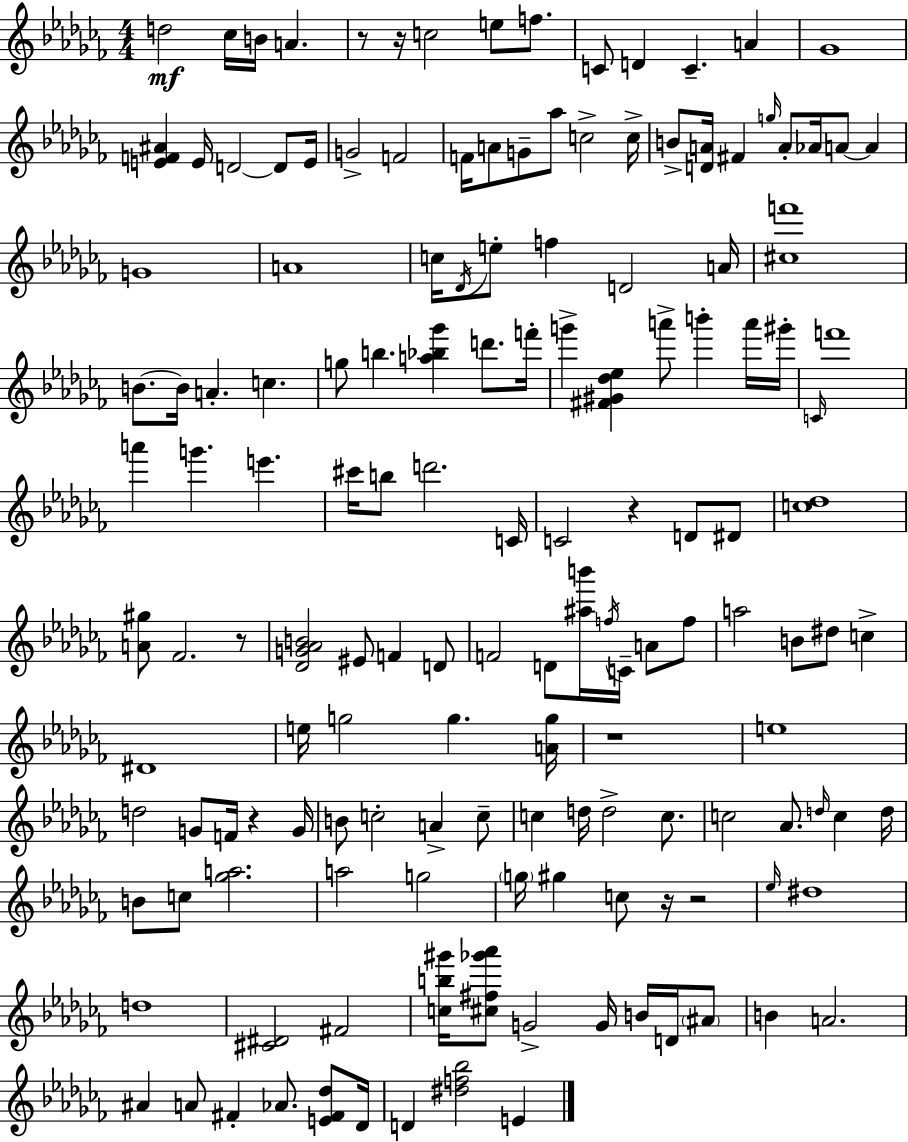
D5/h Cb5/s B4/s A4/q. R/e R/s C5/h E5/e F5/e. C4/e D4/q C4/q. A4/q Gb4/w [E4,F4,A#4]/q E4/s D4/h D4/e E4/s G4/h F4/h F4/s A4/e G4/e Ab5/e C5/h C5/s B4/e [D4,A4]/s F#4/q {G5/s} A4/e Ab4/s A4/e A4/q G4/w A4/w C5/s {Db4/s} E5/e F5/q D4/h A4/s [C#5,F6]/w B4/e. B4/s A4/q. C5/q. G5/e B5/q. [A5,Bb5,Gb6]/q D6/e. F6/s G6/q [F#4,G#4,Db5,Eb5]/q A6/e B6/q A6/s G#6/s {C4/s} F6/w A6/q G6/q. E6/q. C#6/s B5/e D6/h. C4/s C4/h R/q D4/e D#4/e [C5,Db5]/w [A4,G#5]/e Fb4/h. R/e [Db4,G4,Ab4,B4]/h E#4/e F4/q D4/e F4/h D4/e [A#5,B6]/s {F5/s} C4/s A4/e F5/e A5/h B4/e D#5/e C5/q D#4/w E5/s G5/h G5/q. [A4,G5]/s R/w E5/w D5/h G4/e F4/s R/q G4/s B4/e C5/h A4/q C5/e C5/q D5/s D5/h C5/e. C5/h Ab4/e. {D5/s} C5/q D5/s B4/e C5/e [Gb5,A5]/h. A5/h G5/h G5/s G#5/q C5/e R/s R/h {Eb5/s} D#5/w D5/w [C#4,D#4]/h F#4/h [C5,B5,G#6]/s [C#5,F#5,Gb6,Ab6]/e G4/h G4/s B4/s D4/s A#4/e B4/q A4/h. A#4/q A4/e F#4/q Ab4/e. [E4,F#4,Db5]/e Db4/s D4/q [D#5,F5,Bb5]/h E4/q